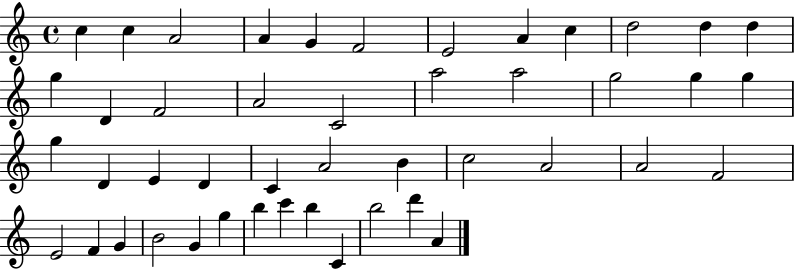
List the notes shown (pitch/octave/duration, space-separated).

C5/q C5/q A4/h A4/q G4/q F4/h E4/h A4/q C5/q D5/h D5/q D5/q G5/q D4/q F4/h A4/h C4/h A5/h A5/h G5/h G5/q G5/q G5/q D4/q E4/q D4/q C4/q A4/h B4/q C5/h A4/h A4/h F4/h E4/h F4/q G4/q B4/h G4/q G5/q B5/q C6/q B5/q C4/q B5/h D6/q A4/q